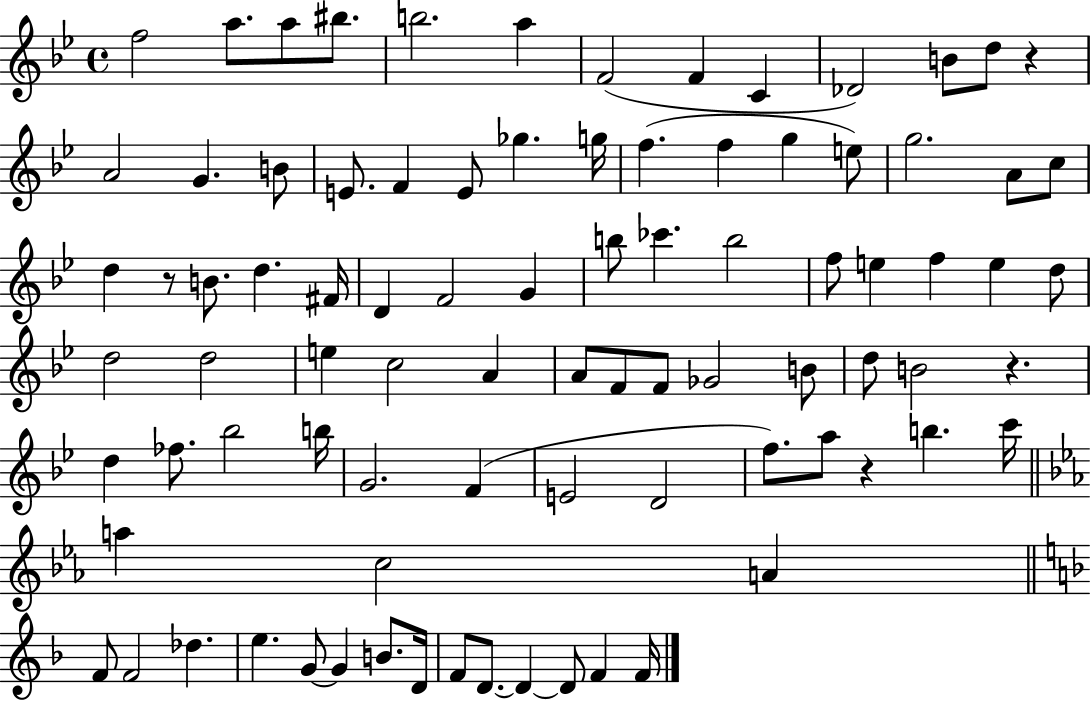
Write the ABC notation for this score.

X:1
T:
M:C
L:1/8
K:Bb
f4 a3/2 a ^b3/2 | =b6 a2 | (F4 F2 C2 | _D4) =B =d z2 |
A4 G3 =B | =E3/2 F2 =E _g3 =g/2 | (f3 f2 g2 =e) | g6 A c |
d2 z =B3/2 d3 ^F/2 | D2 F4 G2 | =b _c'3 =b4 | f =e2 f2 =e2 d |
d4 d4 | =e2 c4 A2 | A F F _G4 =B | d =B4 z3 |
d2 _f3/2 b4 =b/2 | G6 (F2 | =E4 D4 | f3/2) a z2 =b3 c'/2 ||
K:Cm
=a2 c4 =A2 ||
K:Dm
F F4 _d3 | e3 G- G2 =B3/2 D/2 | F D3/2- D2- D F2 F/2 |]